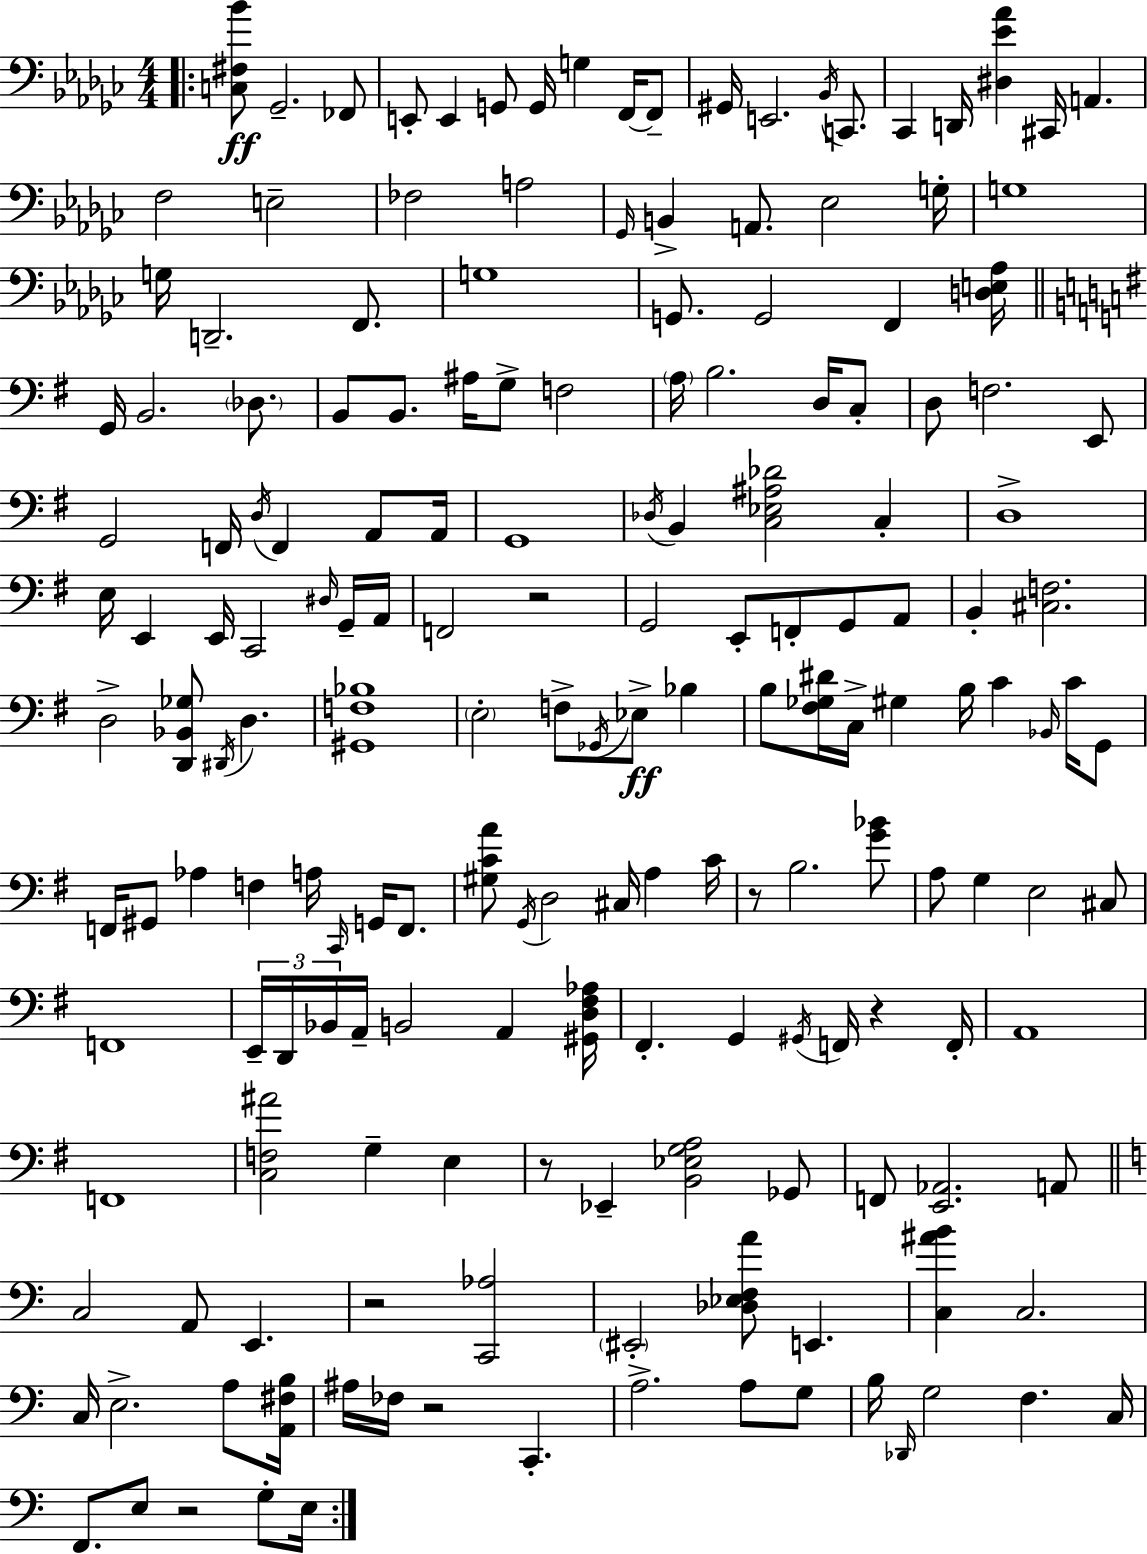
[C3,F#3,Bb4]/e Gb2/h. Fb2/e E2/e E2/q G2/e G2/s G3/q F2/s F2/e G#2/s E2/h. {Bb2/s} C2/e. Cb2/q D2/s [D#3,Eb4,Ab4]/q C#2/s A2/q. F3/h E3/h Fb3/h A3/h {Gb2/s} B2/q A2/e. Eb3/h G3/s G3/w G3/s D2/h. F2/e. G3/w G2/e. G2/h F2/q [D3,E3,Ab3]/s G2/s B2/h. Db3/e. B2/e B2/e. A#3/s G3/e F3/h A3/s B3/h. D3/s C3/e D3/e F3/h. E2/e G2/h F2/s {D3/s} F2/q A2/e A2/s G2/w {Db3/s} B2/q [C3,Eb3,A#3,Db4]/h C3/q D3/w E3/s E2/q E2/s C2/h {D#3/s} G2/s A2/s F2/h R/h G2/h E2/e F2/e G2/e A2/e B2/q [C#3,F3]/h. D3/h [D2,Bb2,Gb3]/e {D#2/s} D3/q. [G#2,F3,Bb3]/w E3/h F3/e {Gb2/s} Eb3/e Bb3/q B3/e [F#3,Gb3,D#4]/s C3/s G#3/q B3/s C4/q {Bb2/s} C4/s G2/e F2/s G#2/e Ab3/q F3/q A3/s {C2/s} G2/s F2/e. [G#3,C4,A4]/e {G2/s} D3/h C#3/s A3/q C4/s R/e B3/h. [G4,Bb4]/e A3/e G3/q E3/h C#3/e F2/w 3(E2/s D2/s Bb2/s) A2/s B2/h A2/q [G#2,D3,F#3,Ab3]/s F#2/q. G2/q {G#2/s} F2/s R/q F2/s A2/w F2/w [C3,F3,A#4]/h G3/q E3/q R/e Eb2/q [B2,Eb3,G3,A3]/h Gb2/e F2/e [E2,Ab2]/h. A2/e C3/h A2/e E2/q. R/h [C2,Ab3]/h E#2/h [Db3,Eb3,F3,A4]/e E2/q. [C3,A#4,B4]/q C3/h. C3/s E3/h. A3/e [A2,F#3,B3]/s A#3/s Fb3/s R/h C2/q. A3/h. A3/e G3/e B3/s {Db2/s} G3/h F3/q. C3/s F2/e. E3/e R/h G3/e E3/s